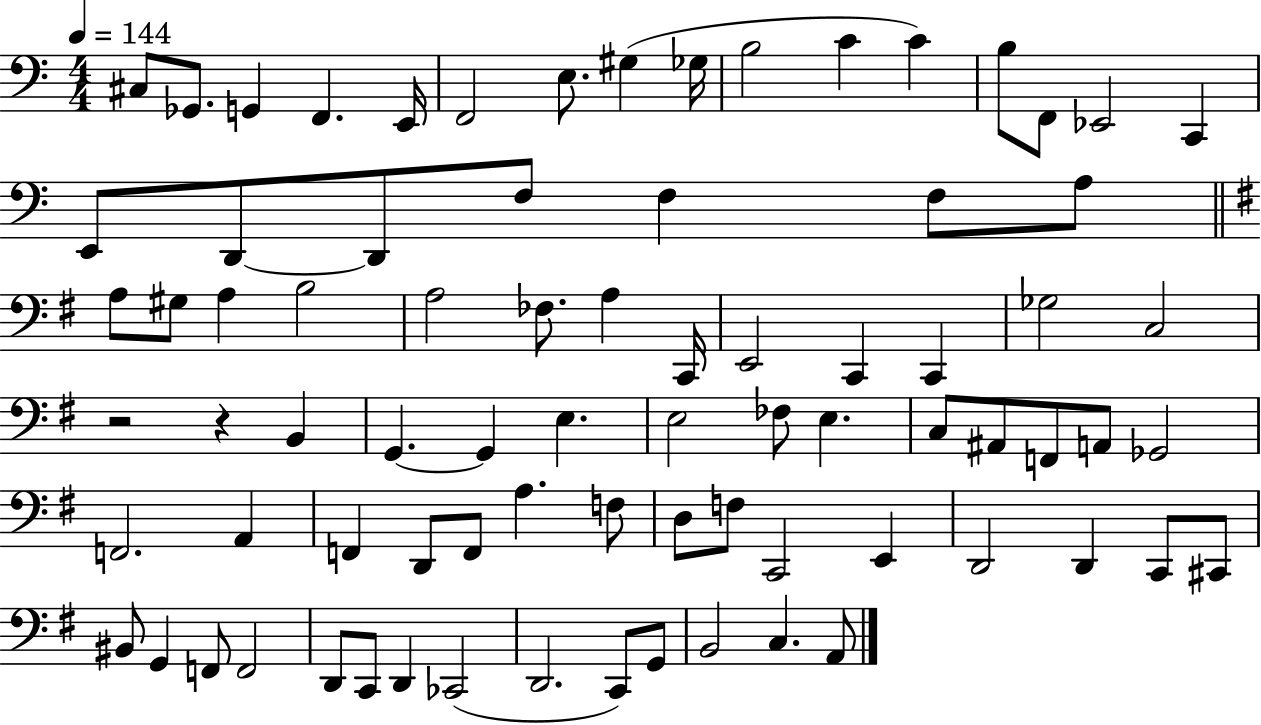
C#3/e Gb2/e. G2/q F2/q. E2/s F2/h E3/e. G#3/q Gb3/s B3/h C4/q C4/q B3/e F2/e Eb2/h C2/q E2/e D2/e D2/e F3/e F3/q F3/e A3/e A3/e G#3/e A3/q B3/h A3/h Fb3/e. A3/q C2/s E2/h C2/q C2/q Gb3/h C3/h R/h R/q B2/q G2/q. G2/q E3/q. E3/h Fb3/e E3/q. C3/e A#2/e F2/e A2/e Gb2/h F2/h. A2/q F2/q D2/e F2/e A3/q. F3/e D3/e F3/e C2/h E2/q D2/h D2/q C2/e C#2/e B#2/e G2/q F2/e F2/h D2/e C2/e D2/q Cb2/h D2/h. C2/e G2/e B2/h C3/q. A2/e